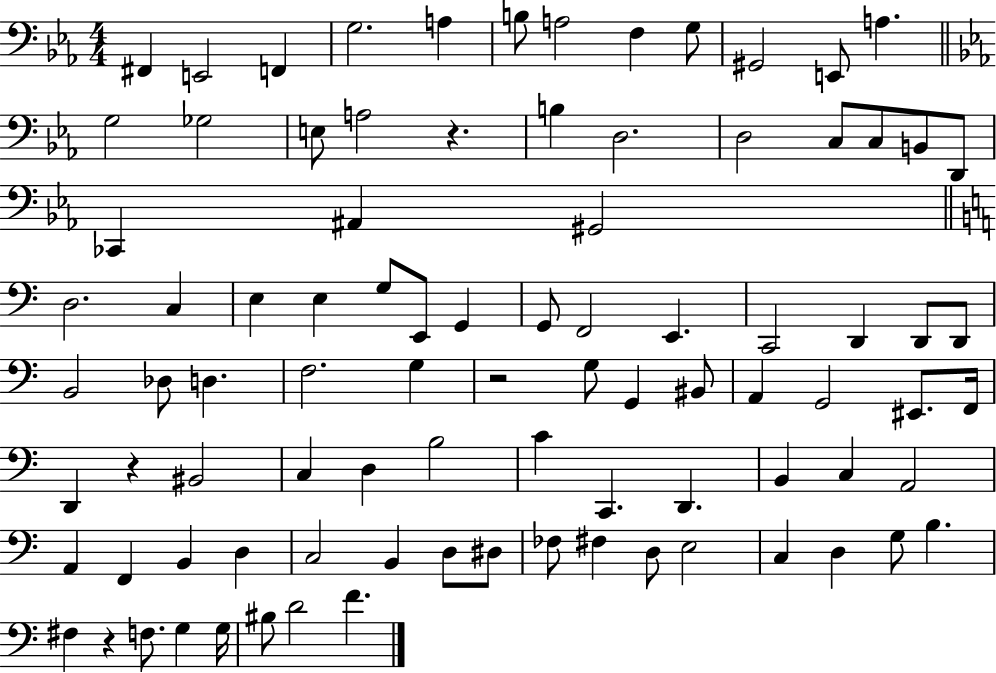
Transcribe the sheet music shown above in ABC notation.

X:1
T:
M:4/4
L:1/8
K:Eb clef=bass
^F,,2 =E,,4 =F,,2 | G,6 =A,2 | =B, =A,4 F,2 G, | ^G,,4 =E,, =A,3 ||
K:Eb clef=bass
G,4 _G,4 | =E, =A,4 z3 | =B,2 D,6 | D,4 C, C, =B,, D,, |
_C,,2 ^A,,2 ^G,,4 ||
K:Am clef=bass
D,6 C,2 | E,2 E,2 G, E,, G,,2 | G,, F,,4 E,,3 | C,,4 D,,2 D,, D,, |
B,,4 _D, =D,3 | F,6 G,2 | z4 G, G,,2 ^B,, | A,,2 G,,4 ^E,,3/2 F,,/2 |
D,,2 z2 ^B,,4 | C,2 D,2 B,4 | C2 C,,3 D,,3 | B,,2 C,2 A,,4 |
A,,2 F,,2 B,,2 D,2 | C,4 B,,2 D, ^D, | _F, ^F,2 D, E,4 | C,2 D,2 G, B,3 |
^F,2 z2 =F,3/2 G,2 G,/2 | ^B, D4 F3 |]